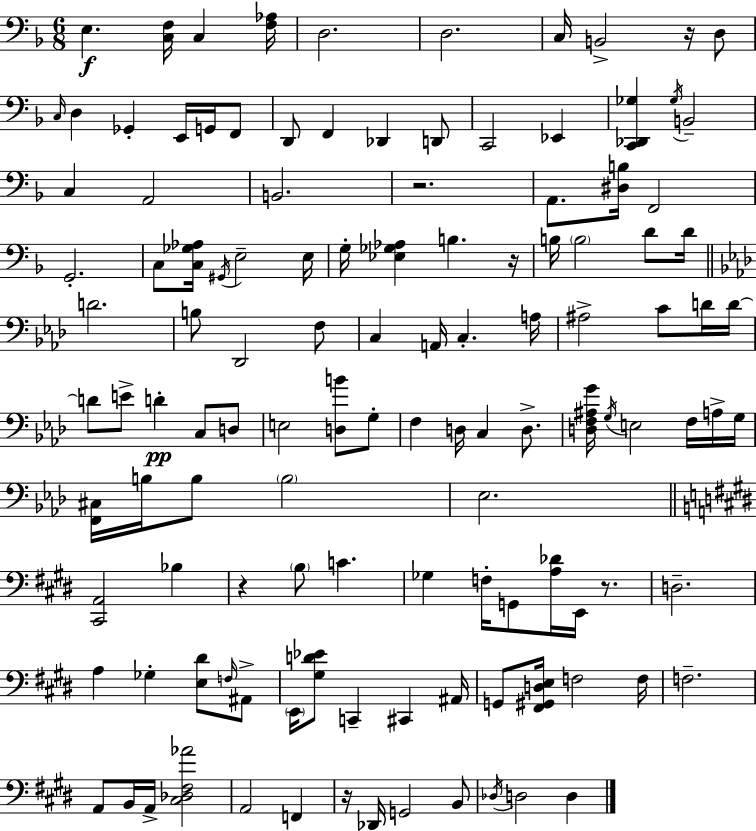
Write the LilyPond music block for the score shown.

{
  \clef bass
  \numericTimeSignature
  \time 6/8
  \key f \major
  e4.\f <c f>16 c4 <f aes>16 | d2. | d2. | c16 b,2-> r16 d8 | \break \grace { c16 } d4 ges,4-. e,16 g,16 f,8 | d,8 f,4 des,4 d,8 | c,2 ees,4 | <c, des, ges>4 \acciaccatura { ges16 } b,2-- | \break c4 a,2 | b,2. | r2. | a,8. <dis b>16 f,2 | \break g,2.-. | c8 <c ges aes>16 \acciaccatura { gis,16 } e2-- e16 | g16-. <ees ges aes>4 b4. r16 | b16 \parenthesize b2 d'8 d'16 | \break \bar "||" \break \key aes \major d'2. | b8 des,2 f8 | c4 a,16 c4.-. a16 | ais2-> c'8 d'16 d'16~ | \break d'8 e'8-> d'4-.\pp c8 d8 | e2 <d b'>8 g8-. | f4 d16 c4 d8.-> | <d f ais g'>16 \acciaccatura { g16 } e2 f16 a16-> g16 | \break <f, cis>16 b16 b8 \parenthesize b2 | ees2. | \bar "||" \break \key e \major <cis, a,>2 bes4 | r4 \parenthesize b8 c'4. | ges4 f16-. g,8 <a des'>16 e,16 r8. | d2.-- | \break a4 ges4-. <e dis'>8 \grace { f16 } ais,8-> | \parenthesize e,16 <gis d' ees'>8 c,4-- cis,4 ais,16 | g,8 <fis, gis, d e>16 f2 f16 | f2.-- | \break a,8 b,16 a,16-> <cis des fis aes'>2 | a,2 f,4 | r16 des,16 g,2 b,8 | \acciaccatura { des16 } d2 d4 | \break \bar "|."
}